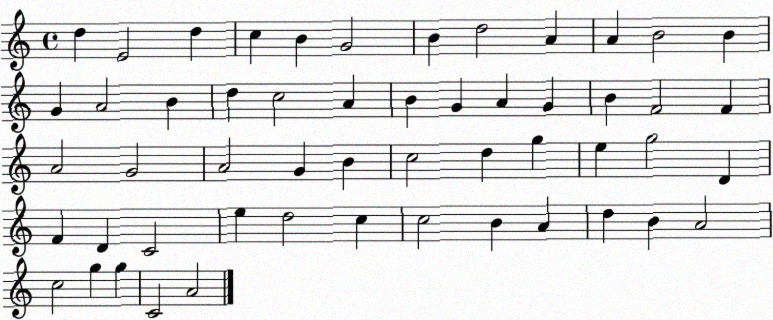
X:1
T:
M:C
L:1/8
K:C
d2 E4 d2 | c2 B2 G4 | B2 d4 A2 | A2 B4 B2 |
G2 A4 B2 | d2 c4 A2 | B2 G2 A2 G2 | B2 F4 F2 |
A4 G4 | A4 G2 B2 | c4 d2 g2 | e2 g4 D2 |
F2 D2 C4 | e2 d4 c2 | c4 B2 A2 | d2 B2 A4 |
c4 g2 g2 | C4 A4 |]